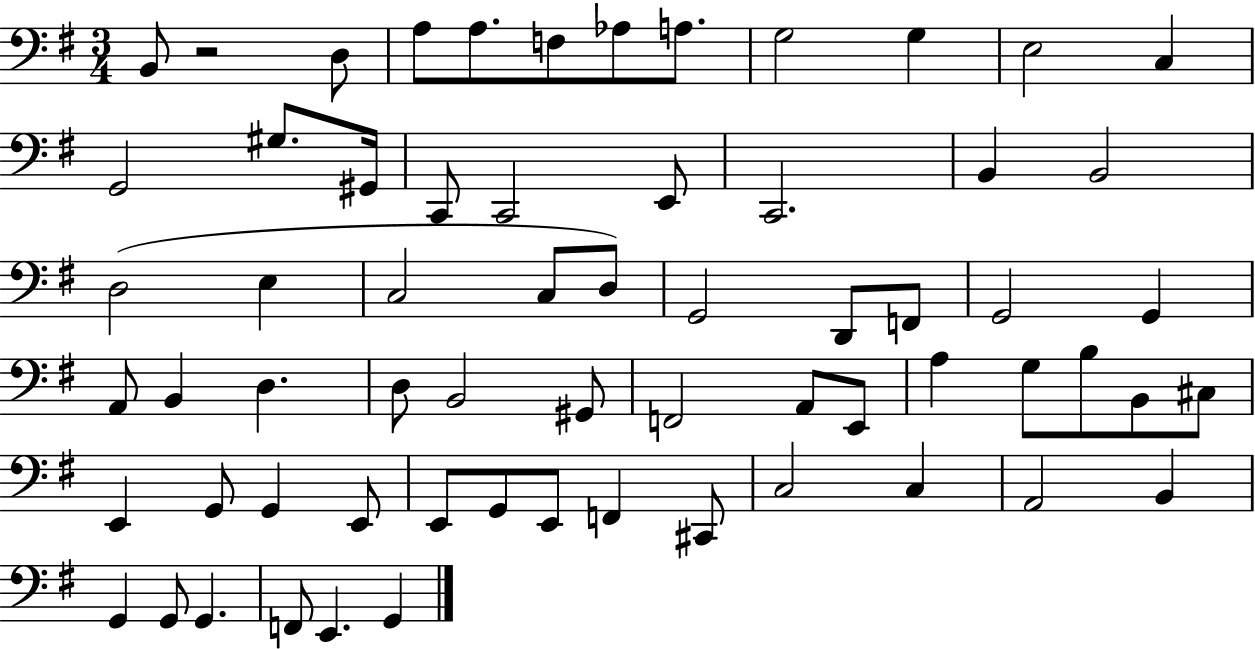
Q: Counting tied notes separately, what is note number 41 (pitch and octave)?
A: G3